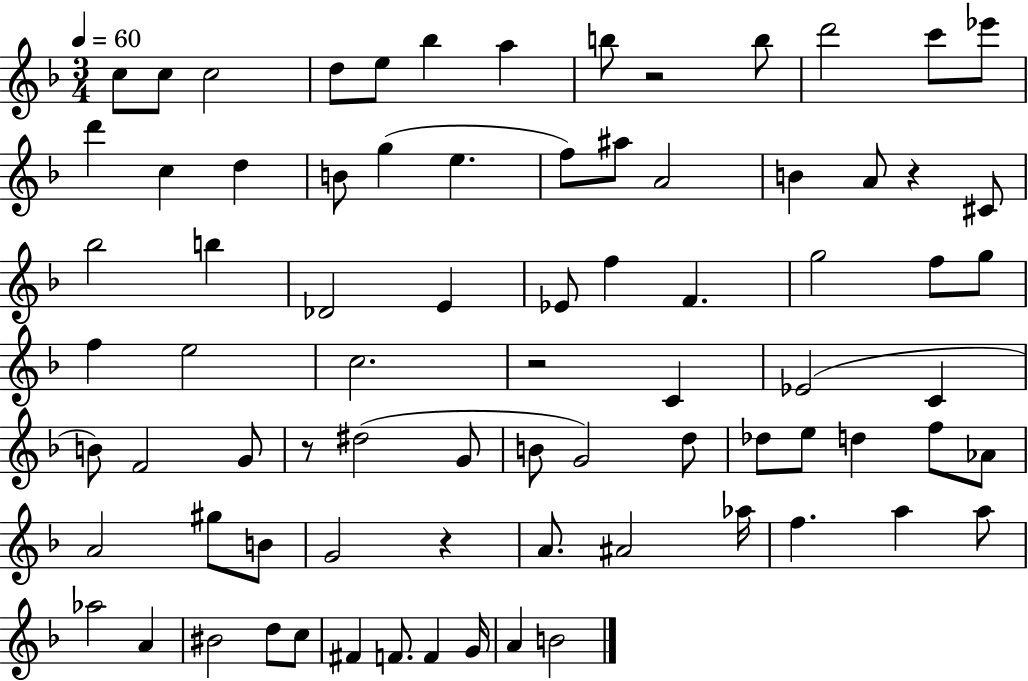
{
  \clef treble
  \numericTimeSignature
  \time 3/4
  \key f \major
  \tempo 4 = 60
  c''8 c''8 c''2 | d''8 e''8 bes''4 a''4 | b''8 r2 b''8 | d'''2 c'''8 ees'''8 | \break d'''4 c''4 d''4 | b'8 g''4( e''4. | f''8) ais''8 a'2 | b'4 a'8 r4 cis'8 | \break bes''2 b''4 | des'2 e'4 | ees'8 f''4 f'4. | g''2 f''8 g''8 | \break f''4 e''2 | c''2. | r2 c'4 | ees'2( c'4 | \break b'8) f'2 g'8 | r8 dis''2( g'8 | b'8 g'2) d''8 | des''8 e''8 d''4 f''8 aes'8 | \break a'2 gis''8 b'8 | g'2 r4 | a'8. ais'2 aes''16 | f''4. a''4 a''8 | \break aes''2 a'4 | bis'2 d''8 c''8 | fis'4 f'8. f'4 g'16 | a'4 b'2 | \break \bar "|."
}